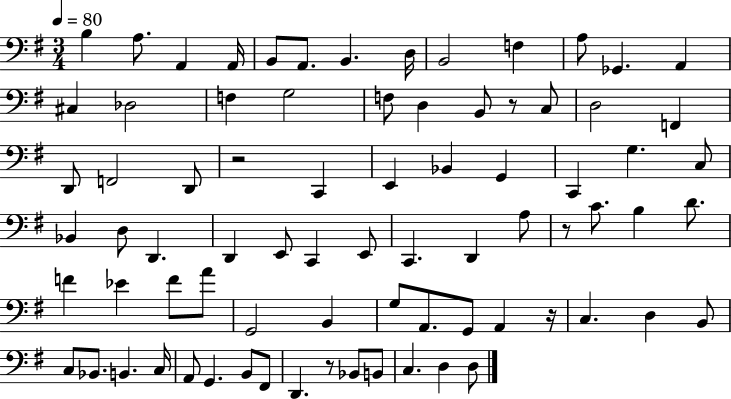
X:1
T:
M:3/4
L:1/8
Q:1/4=80
K:G clef=bass
B,2 A,3/2 A,,2 A,,/2 | B,, A,,3/2 B,,3 D,/2 | B,,4 =F,2 | A, _G,,3 A,,2 |
^C,2 _D,4 | =F,2 G,4 | =F, D,2 B,, z C, | D,4 =F,,2 |
D,, =F,,4 D,, | z4 C,,2 | E,,2 _B,,2 G,,2 | C,,2 G,3 C, |
_B,,2 D, D,,3 | D,,2 E,, C,,2 E,, | C,,3 D,,2 A, | z C3/2 B,2 D3/2 |
=F2 _E2 =F A | G,,4 B,,2 | G, A,,3/2 G,, A,,2 z/2 | C,3 D,2 B,, |
C, _B,,3/2 =B,,3 C,/2 | A,, G,,3 B,, F,, | D,,3 z _B,, =B,, | C,3 D,2 D, |]